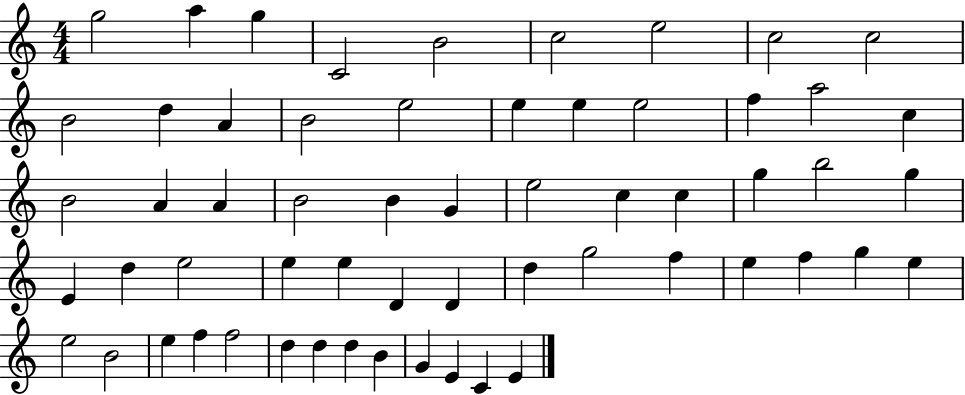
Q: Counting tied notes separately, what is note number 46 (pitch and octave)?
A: E5